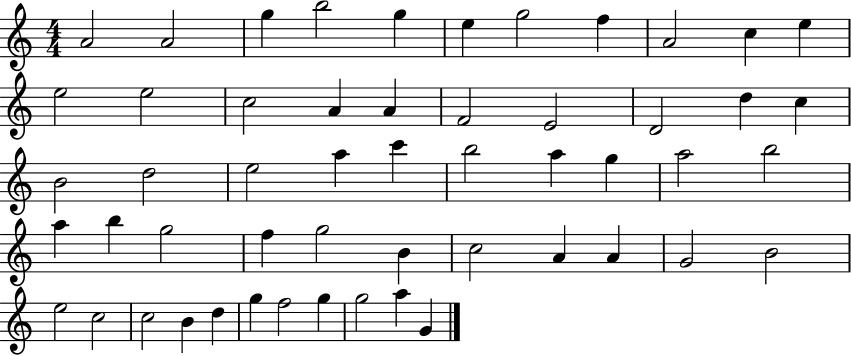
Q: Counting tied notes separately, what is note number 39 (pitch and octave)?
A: A4